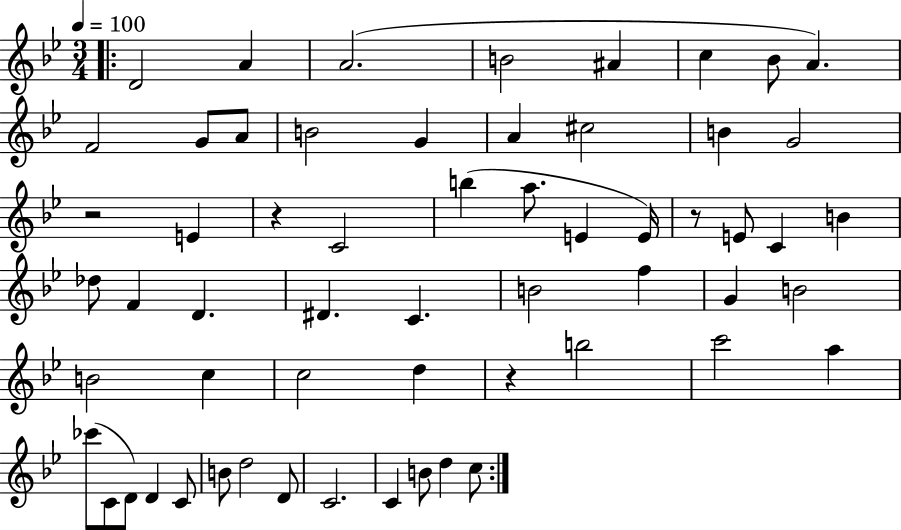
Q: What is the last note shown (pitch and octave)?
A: C5